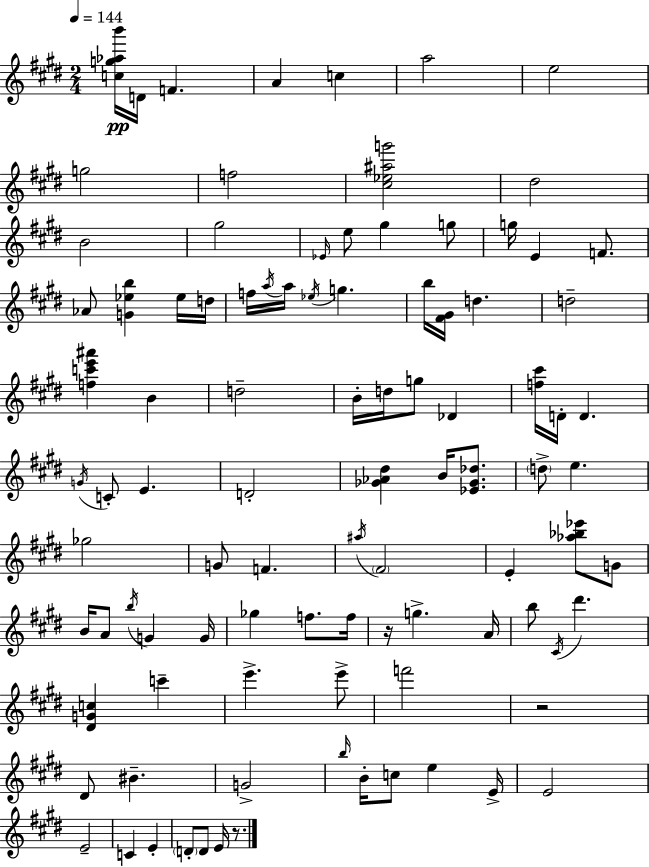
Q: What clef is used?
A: treble